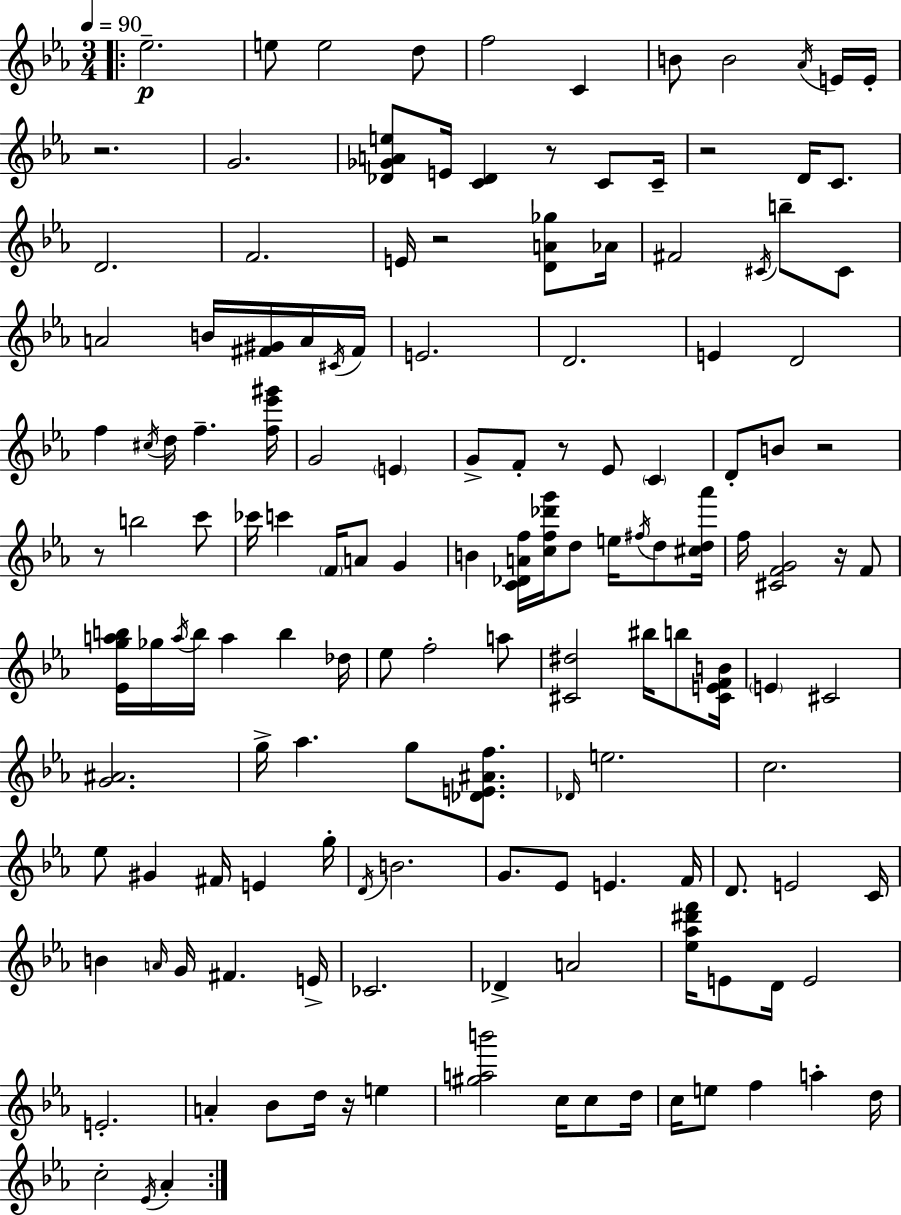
Eb5/h. E5/e E5/h D5/e F5/h C4/q B4/e B4/h {Ab4/s} E4/s E4/s R/h. G4/h. [Db4,Gb4,A4,E5]/e E4/s [C4,Db4]/q R/e C4/e C4/s R/h D4/s C4/e. D4/h. F4/h. E4/s R/h [D4,A4,Gb5]/e Ab4/s F#4/h {C#4/s} B5/e C#4/e A4/h B4/s [F#4,G#4]/s A4/s {C#4/s} F#4/s E4/h. D4/h. E4/q D4/h F5/q {C#5/s} D5/s F5/q. [F5,Eb6,G#6]/s G4/h E4/q G4/e F4/e R/e Eb4/e C4/q D4/e B4/e R/h R/e B5/h C6/e Cb6/s C6/q F4/s A4/e G4/q B4/q [C4,Db4,A4,F5]/s [C5,F5,Db6,G6]/s D5/e E5/s {F#5/s} D5/e [C#5,D5,Ab6]/s F5/s [C#4,F4,G4]/h R/s F4/e [Eb4,G5,A5,B5]/s Gb5/s {A5/s} B5/s A5/q B5/q Db5/s Eb5/e F5/h A5/e [C#4,D#5]/h B#5/s B5/e [C#4,E4,F4,B4]/s E4/q C#4/h [G4,A#4]/h. G5/s Ab5/q. G5/e [Db4,E4,A#4,F5]/e. {Db4/s} E5/h. C5/h. Eb5/e G#4/q F#4/s E4/q G5/s {D4/s} B4/h. G4/e. Eb4/e E4/q. F4/s D4/e. E4/h C4/s B4/q {A4/s} G4/s F#4/q. E4/s Cb4/h. Db4/q A4/h [Eb5,Ab5,D#6,F6]/s E4/e D4/s E4/h E4/h. A4/q Bb4/e D5/s R/s E5/q [G#5,A5,B6]/h C5/s C5/e D5/s C5/s E5/e F5/q A5/q D5/s C5/h {Eb4/s} Ab4/q